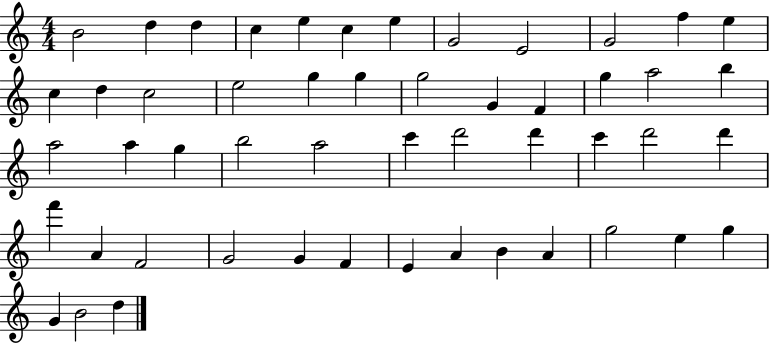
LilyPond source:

{
  \clef treble
  \numericTimeSignature
  \time 4/4
  \key c \major
  b'2 d''4 d''4 | c''4 e''4 c''4 e''4 | g'2 e'2 | g'2 f''4 e''4 | \break c''4 d''4 c''2 | e''2 g''4 g''4 | g''2 g'4 f'4 | g''4 a''2 b''4 | \break a''2 a''4 g''4 | b''2 a''2 | c'''4 d'''2 d'''4 | c'''4 d'''2 d'''4 | \break f'''4 a'4 f'2 | g'2 g'4 f'4 | e'4 a'4 b'4 a'4 | g''2 e''4 g''4 | \break g'4 b'2 d''4 | \bar "|."
}